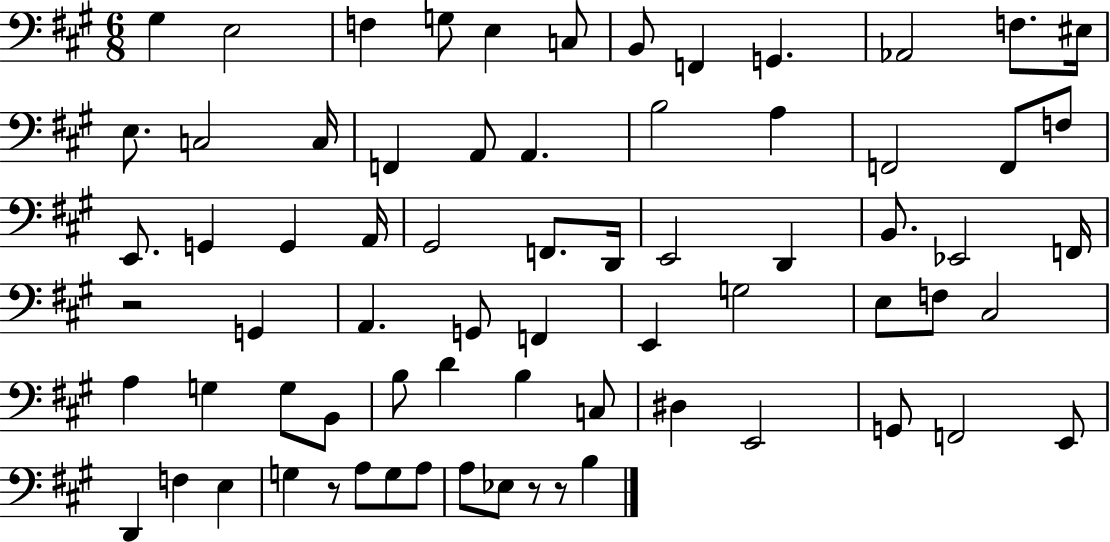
{
  \clef bass
  \numericTimeSignature
  \time 6/8
  \key a \major
  gis4 e2 | f4 g8 e4 c8 | b,8 f,4 g,4. | aes,2 f8. eis16 | \break e8. c2 c16 | f,4 a,8 a,4. | b2 a4 | f,2 f,8 f8 | \break e,8. g,4 g,4 a,16 | gis,2 f,8. d,16 | e,2 d,4 | b,8. ees,2 f,16 | \break r2 g,4 | a,4. g,8 f,4 | e,4 g2 | e8 f8 cis2 | \break a4 g4 g8 b,8 | b8 d'4 b4 c8 | dis4 e,2 | g,8 f,2 e,8 | \break d,4 f4 e4 | g4 r8 a8 g8 a8 | a8 ees8 r8 r8 b4 | \bar "|."
}